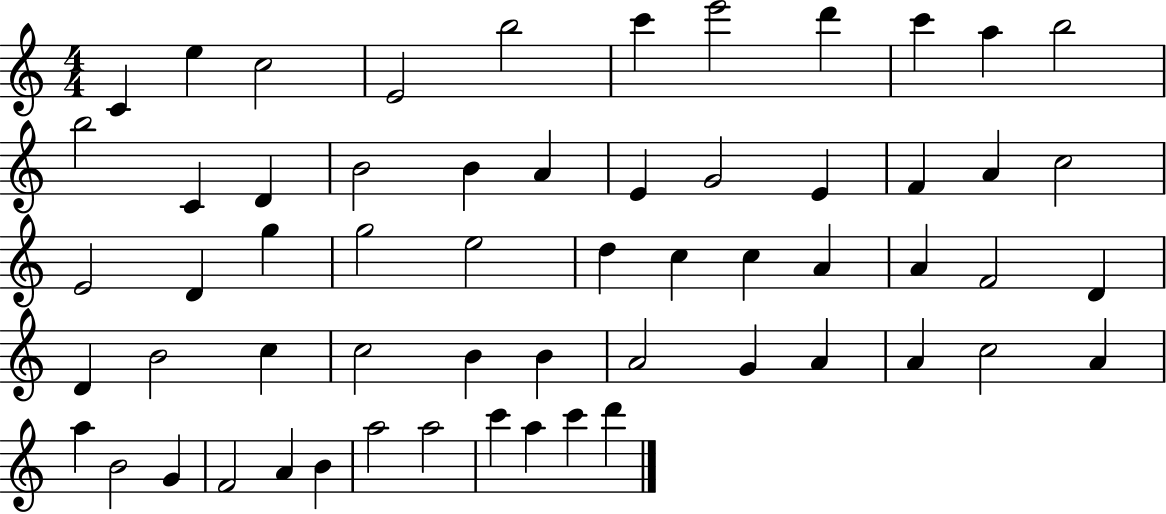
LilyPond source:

{
  \clef treble
  \numericTimeSignature
  \time 4/4
  \key c \major
  c'4 e''4 c''2 | e'2 b''2 | c'''4 e'''2 d'''4 | c'''4 a''4 b''2 | \break b''2 c'4 d'4 | b'2 b'4 a'4 | e'4 g'2 e'4 | f'4 a'4 c''2 | \break e'2 d'4 g''4 | g''2 e''2 | d''4 c''4 c''4 a'4 | a'4 f'2 d'4 | \break d'4 b'2 c''4 | c''2 b'4 b'4 | a'2 g'4 a'4 | a'4 c''2 a'4 | \break a''4 b'2 g'4 | f'2 a'4 b'4 | a''2 a''2 | c'''4 a''4 c'''4 d'''4 | \break \bar "|."
}